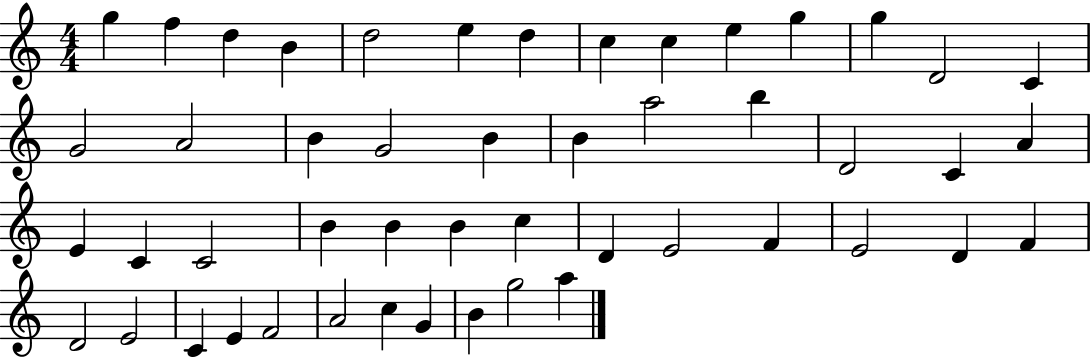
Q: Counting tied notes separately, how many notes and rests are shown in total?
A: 49